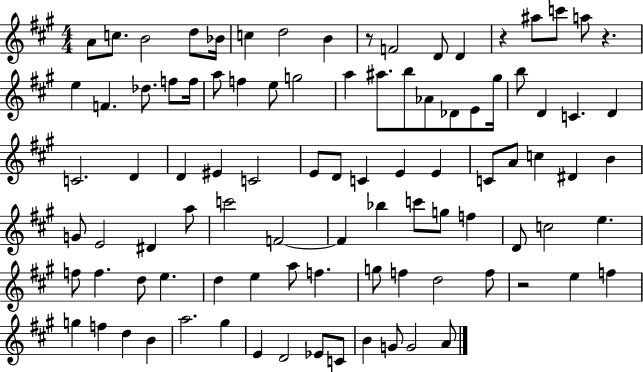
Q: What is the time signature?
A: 4/4